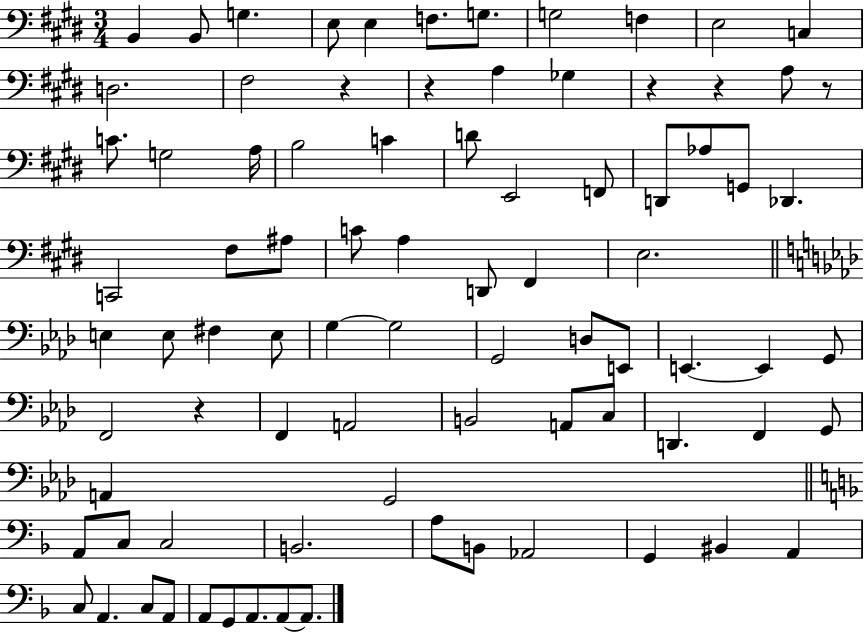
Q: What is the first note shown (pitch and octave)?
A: B2